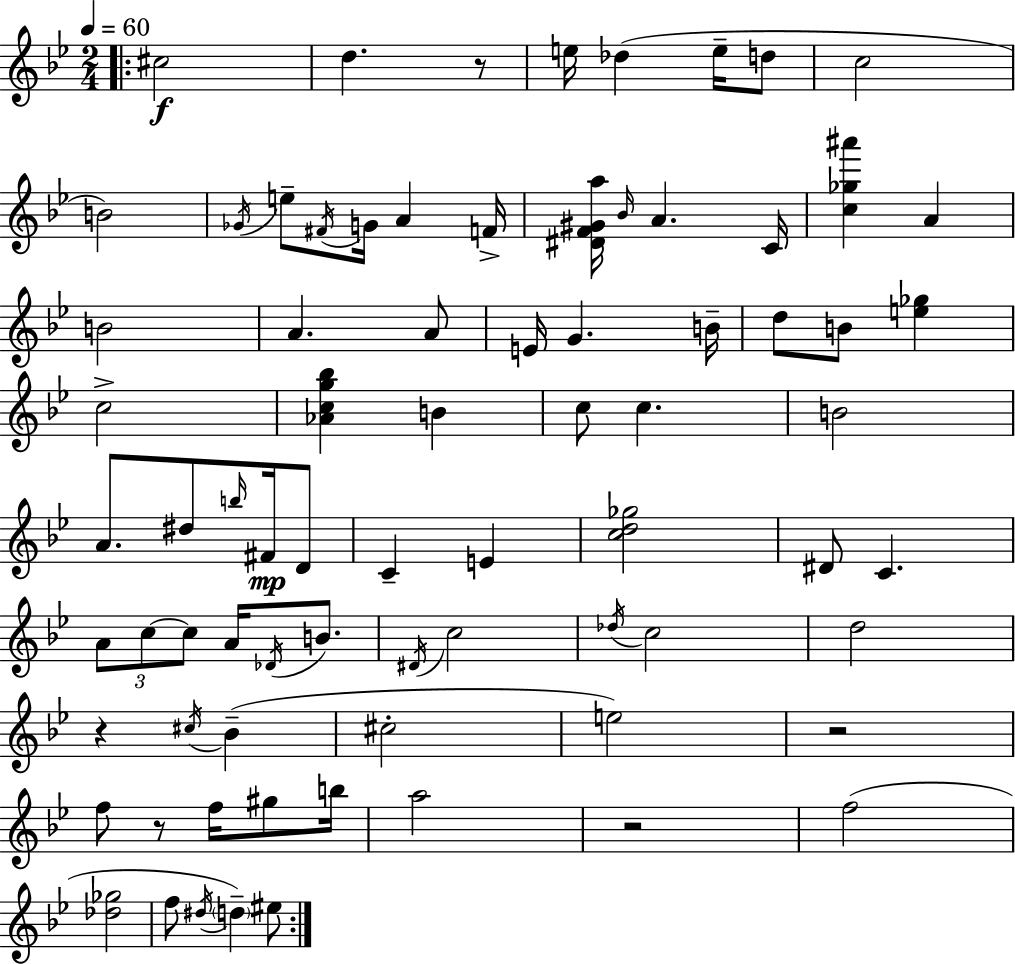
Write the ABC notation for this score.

X:1
T:
M:2/4
L:1/8
Q:1/4=60
K:Gm
|: !f!^c4 | d3 z | =e/2 (_d2 !tenuto!=e/2 =d | c4 |
=B4) | {/_G/2} !tenuto!=e {/^F/2} =G/2 A2 !accent!=F/2 | [^DF^Ga]/2 {B/2} A3 C/2 | [c_g^a']2 =A2 |
=B4 | A3 A | =E/2 G3 !tenuto!=B/2 | d =B [=e_g]2 |
!accent!c4 | [_Acgb]2 =B2 | c c3 | =B4 |
A3/2 ^d {=b/2} !mp!^F/2 =D | !tenuto!C2 =E2 | [cd_g]4 | ^D C3 |
(3A c- c A/2 {/_D/2} =B3/2 | {/^D/2} c4 | {/_d/2} c4 | d4 |
z2 {/^c/2} (!tenuto!B2 | .^c4 | =e4) | z4 |
f z f/2 ^g =b/2 | a4 | z4 | (f4 |
[_d_g]4 | f {/^d/2} !tenuto!=d2) ^e :|